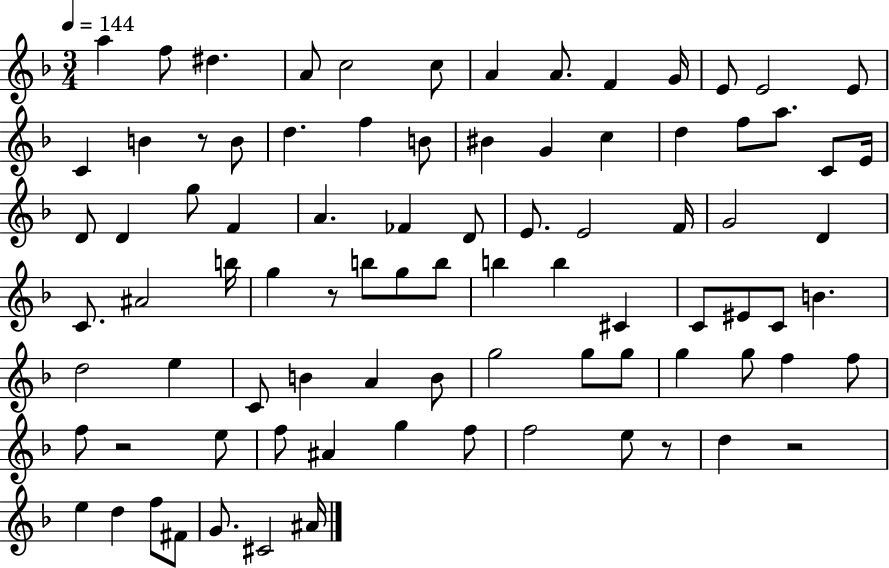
X:1
T:
M:3/4
L:1/8
Q:1/4=144
K:F
a2 f ^d3 | A c4 c | A2 A3/2 F2 G/2 | E E4 E |
C2 =B2 z =B | d3 f2 =B | ^B2 G2 c2 | d2 f a3/2 C E/2 |
D D2 g F2 | A3 _F2 D | E3/2 E4 F/2 | G4 D2 |
C3/2 ^A4 =b/2 | g2 z =b g =b | =b2 =b2 ^C2 | C ^E C =B3 |
d4 e2 | C =B2 A2 =B | g4 g g | g2 g f2 f |
f z4 e | f ^A2 g2 f | f4 e z | d2 z4 |
e2 d2 f ^F | G3/2 ^C4 ^A/2 |]